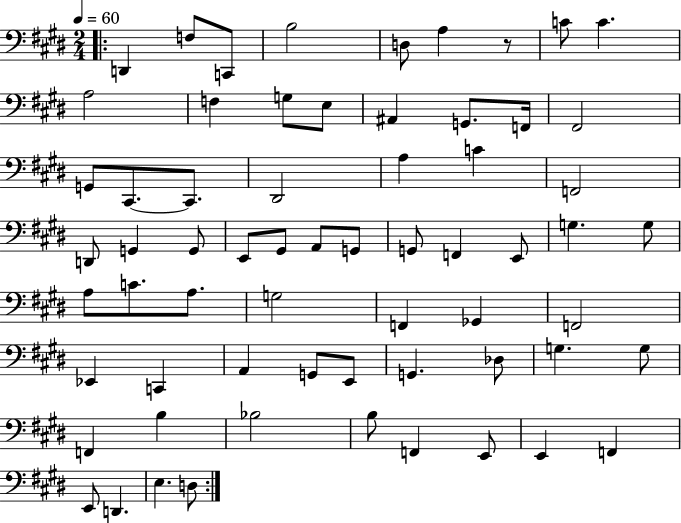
X:1
T:
M:2/4
L:1/8
Q:1/4=60
K:E clef=bass
|: =D,,2 =F, =C,, | B,4 | =D, A,2 z | =C =C3 |
A,4 | =F,2 =G, E, | ^A,,2 =G,,3/2 =F,,/2 | F,,4 |
=G,, C,,3/2- C,,3/2 | D,,4 | A,2 =C2 | =F,,4 |
=D,, =G,,2 =G,, | E,, G,, A,, =G,, | =G,, =F,,2 E,, | =G,3 =G, |
A, =C3/2 A,3/2 | =G,4 | =F,,2 _G,,2 | =F,,4 |
_E,,2 =C,,2 | A,,2 =G,, E,, | =G,,3 _D, | =G,3 =G, |
=F,,2 B,2 | _B,4 | B, =F,,2 E,, | E,,2 =F,,2 |
E,, =D,,3 | E,3 =D, :|